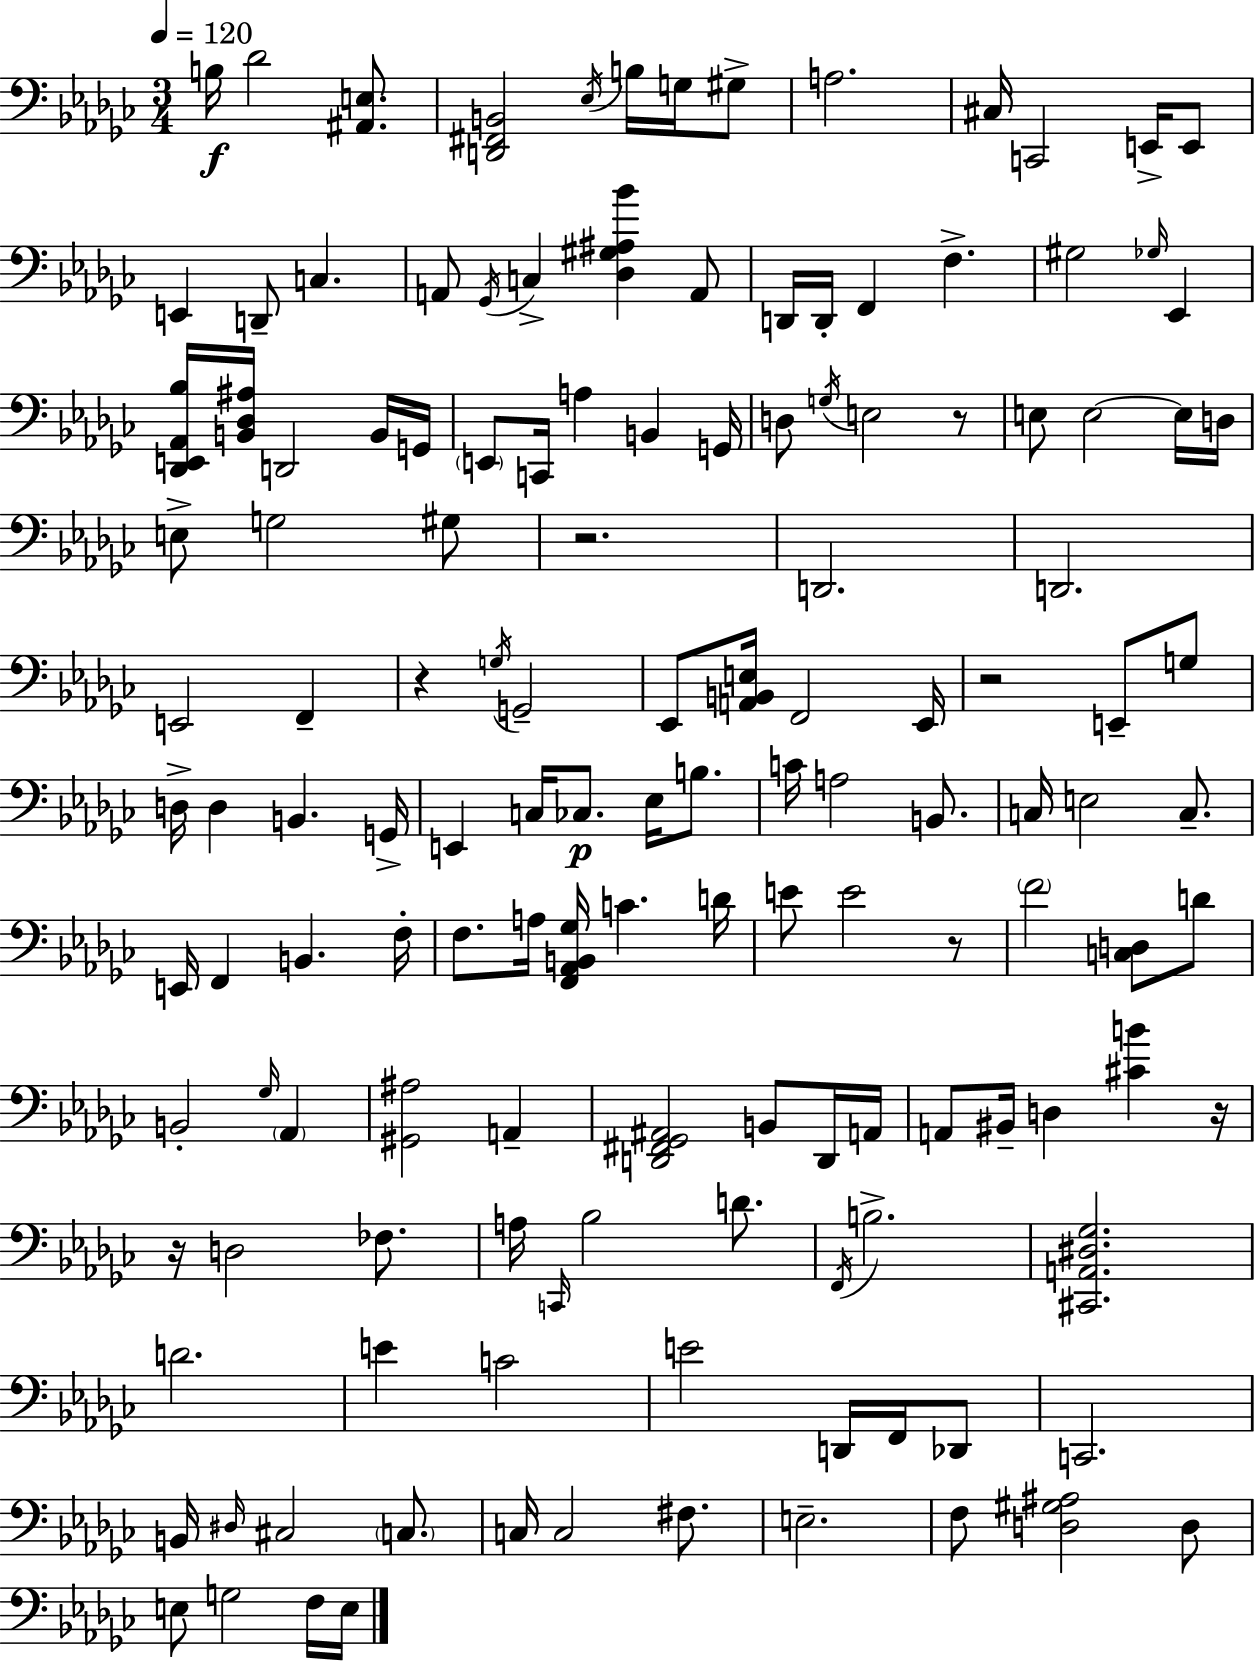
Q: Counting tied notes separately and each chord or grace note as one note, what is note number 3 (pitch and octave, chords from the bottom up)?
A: [A#2,E3]